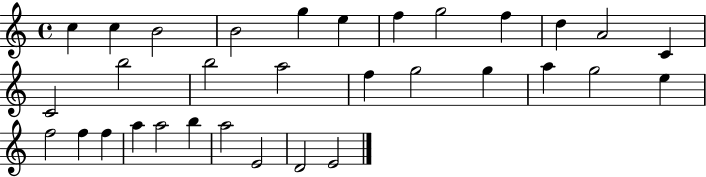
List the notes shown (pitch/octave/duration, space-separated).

C5/q C5/q B4/h B4/h G5/q E5/q F5/q G5/h F5/q D5/q A4/h C4/q C4/h B5/h B5/h A5/h F5/q G5/h G5/q A5/q G5/h E5/q F5/h F5/q F5/q A5/q A5/h B5/q A5/h E4/h D4/h E4/h